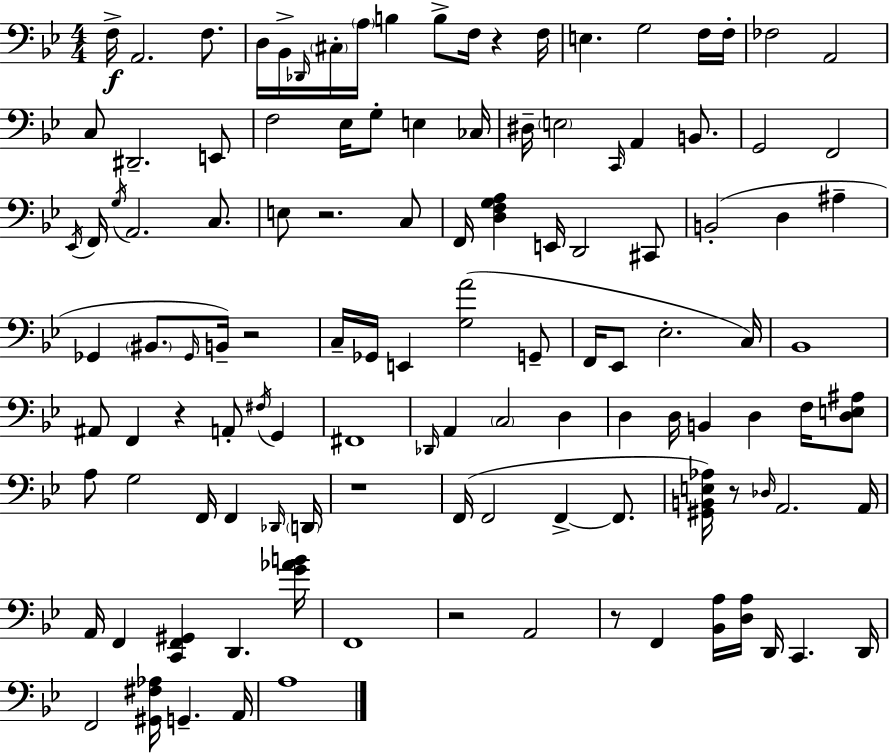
F3/s A2/h. F3/e. D3/s Bb2/s {Db2/s} C#3/s A3/s B3/q B3/e F3/s R/q F3/s E3/q. G3/h F3/s F3/s Fb3/h A2/h C3/e D#2/h. E2/e F3/h Eb3/s G3/e E3/q Cb3/s D#3/s E3/h {C2/s} A2/q B2/e. G2/h F2/h {Eb2/s} F2/s {G3/s} A2/h. C3/e. E3/e R/h. C3/e F2/s [D3,F3,G3,A3]/q E2/s D2/h C#2/e B2/h D3/q A#3/q Gb2/q B#2/e. {Gb2/s} B2/s R/h C3/s Gb2/s E2/q [G3,A4]/h G2/e F2/s Eb2/e Eb3/h. C3/s Bb2/w A#2/e F2/q R/q A2/e {F#3/s} G2/q F#2/w {Db2/s} A2/q C3/h D3/q D3/q D3/s B2/q D3/q F3/s [D3,E3,A#3]/e A3/e G3/h F2/s F2/q {Db2/s} D2/s R/w F2/s F2/h F2/q F2/e. [G#2,B2,E3,Ab3]/s R/e {Db3/s} A2/h. A2/s A2/s F2/q [C2,F2,G#2]/q D2/q. [G4,Ab4,B4]/s F2/w R/h A2/h R/e F2/q [Bb2,A3]/s [D3,A3]/s D2/s C2/q. D2/s F2/h [G#2,F#3,Ab3]/s G2/q. A2/s A3/w